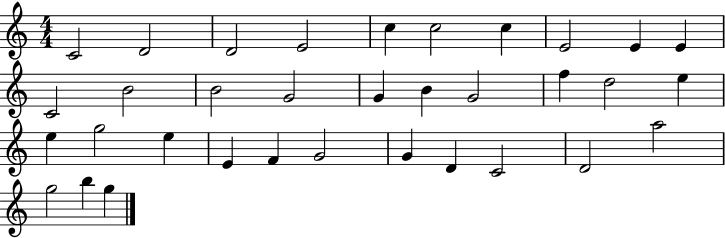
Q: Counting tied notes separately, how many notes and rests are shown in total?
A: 34